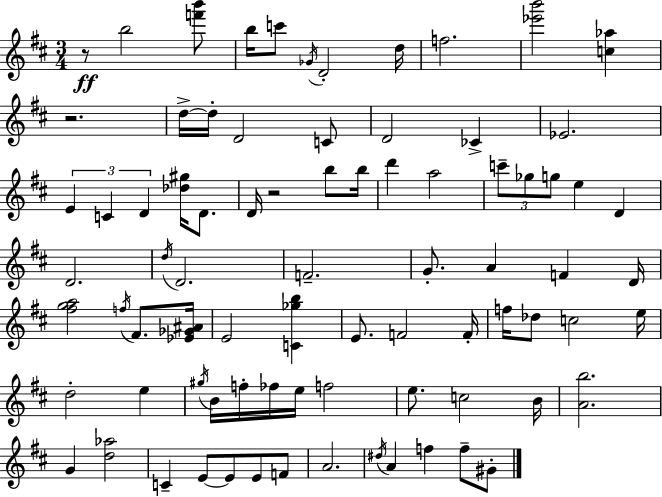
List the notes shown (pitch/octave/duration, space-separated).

R/e B5/h [F6,B6]/e B5/s C6/e {Gb4/s} D4/h D5/s F5/h. [Eb6,B6]/h [C5,Ab5]/q R/h. D5/s D5/s D4/h C4/e D4/h Cb4/q Eb4/h. 3(E4/q C4/q D4/q) [Db5,G#5]/s D4/e. D4/s R/h B5/e B5/s D6/q A5/h 3(C6/e Gb5/e G5/e) E5/q D4/q D4/h. {D5/s} D4/h. F4/h. G4/e. A4/q F4/q D4/s [F#5,G5,A5]/h {F5/s} F#4/e. [Eb4,Gb4,A#4]/s E4/h [C4,Gb5,B5]/q E4/e. F4/h F4/s F5/s Db5/e C5/h E5/s D5/h E5/q {G#5/s} B4/s F5/s Fb5/s E5/s F5/h E5/e. C5/h B4/s [A4,B5]/h. G4/q [D5,Ab5]/h C4/q E4/e E4/e E4/e F4/e A4/h. {D#5/s} A4/q F5/q F5/e G#4/e